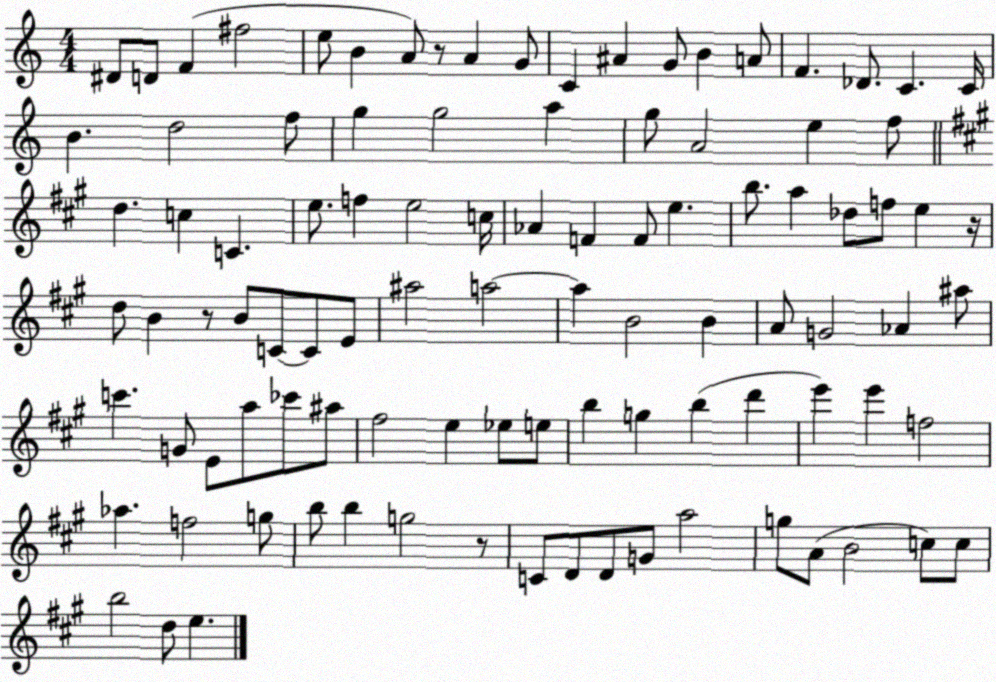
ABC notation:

X:1
T:
M:4/4
L:1/8
K:C
^D =D (F2 ^f4 | e B2 A) z A2 G | C2 ^A2 G B2 =A | F3 _D3/2 C3 C/2 |
B3 d4 f | g2 g4 a2 | g A4 e2 f ||
K:A
d3 =c2 =C3 | e3/2 =f2 e4 =c/2 | _A2 =F2 =F e3 | b3/2 a2 _d =f e2 z/2 |
d B2 z B =C- =C E | ^a4 =a4- | a2 B4 B2 | A =G4 _A2 ^a |
=c'3 =G E a _c' ^a | f4 e2 _e =e | b2 =g2 (b2 d'2 | e'2) e'2 =f4 |
_a3 =f4 =g | b b2 =g4 z | =C D D =G a4 | =g (A B4 =c) =c |
b4 d e3 |]